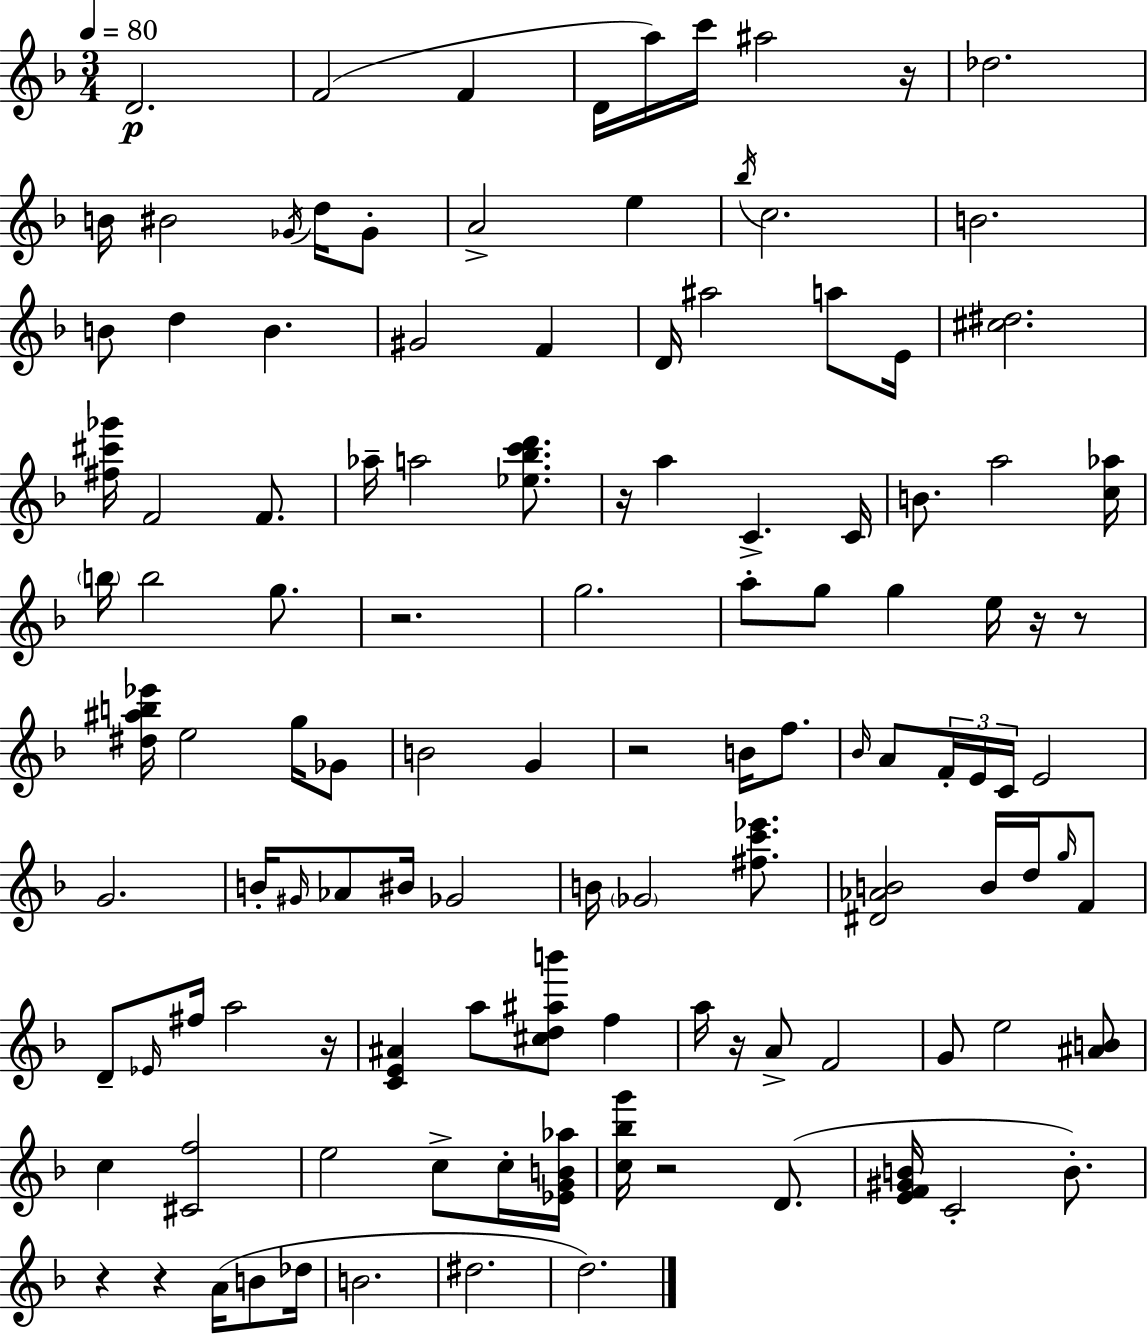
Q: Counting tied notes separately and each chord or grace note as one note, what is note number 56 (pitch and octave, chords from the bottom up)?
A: F5